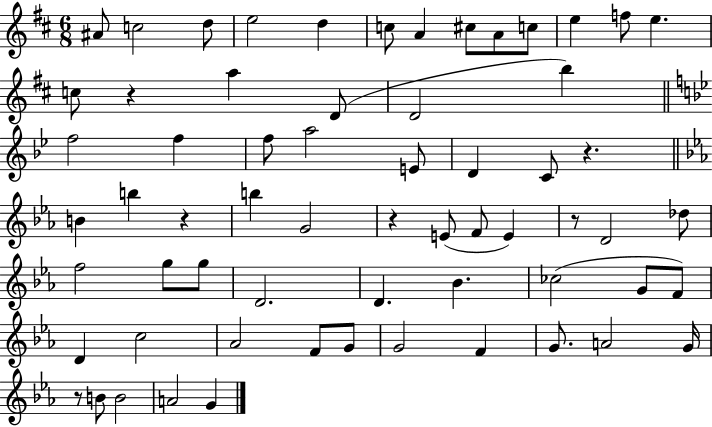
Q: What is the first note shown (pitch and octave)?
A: A#4